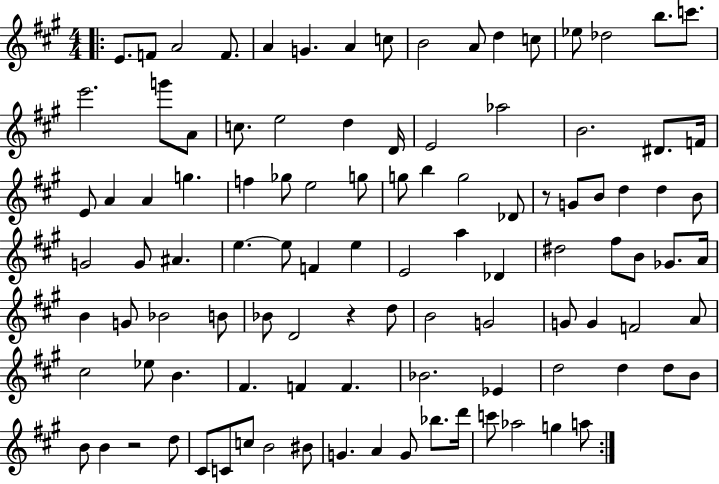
E4/e. F4/e A4/h F4/e. A4/q G4/q. A4/q C5/e B4/h A4/e D5/q C5/e Eb5/e Db5/h B5/e. C6/e. E6/h. G6/e A4/e C5/e. E5/h D5/q D4/s E4/h Ab5/h B4/h. D#4/e. F4/s E4/e A4/q A4/q G5/q. F5/q Gb5/e E5/h G5/e G5/e B5/q G5/h Db4/e R/e G4/e B4/e D5/q D5/q B4/e G4/h G4/e A#4/q. E5/q. E5/e F4/q E5/q E4/h A5/q Db4/q D#5/h F#5/e B4/e Gb4/e. A4/s B4/q G4/e Bb4/h B4/e Bb4/e D4/h R/q D5/e B4/h G4/h G4/e G4/q F4/h A4/e C#5/h Eb5/e B4/q. F#4/q. F4/q F4/q. Bb4/h. Eb4/q D5/h D5/q D5/e B4/e B4/e B4/q R/h D5/e C#4/e C4/e C5/e B4/h B#4/e G4/q. A4/q G4/e Bb5/e. D6/s C6/e Ab5/h G5/q A5/e